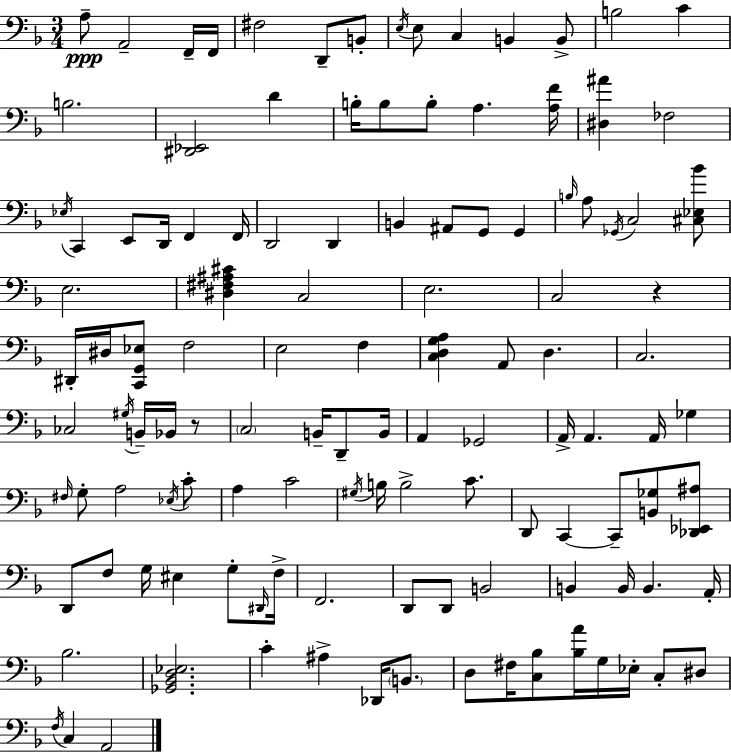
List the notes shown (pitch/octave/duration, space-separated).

A3/e A2/h F2/s F2/s F#3/h D2/e B2/e {E3/s} E3/e C3/q B2/q B2/e B3/h C4/q B3/h. [D#2,Eb2]/h D4/q B3/s B3/e B3/e A3/q. [A3,F4]/s [D#3,A#4]/q Fb3/h {Eb3/s} C2/q E2/e D2/s F2/q F2/s D2/h D2/q B2/q A#2/e G2/e G2/q {B3/s} A3/e {Gb2/s} C3/h [C#3,Eb3,Bb4]/e E3/h. [D#3,F#3,A#3,C#4]/q C3/h E3/h. C3/h R/q D#2/s D#3/s [C2,G2,Eb3]/e F3/h E3/h F3/q [C3,D3,G3,A3]/q A2/e D3/q. C3/h. Cb3/h {G#3/s} B2/s Bb2/s R/e C3/h B2/s D2/e B2/s A2/q Gb2/h A2/s A2/q. A2/s Gb3/q {F#3/s} G3/e A3/h {Eb3/s} C4/e A3/q C4/h {G#3/s} B3/s B3/h C4/e. D2/e C2/q C2/e [B2,Gb3]/e [Db2,Eb2,A#3]/e D2/e F3/e G3/s E#3/q G3/e {D#2/s} F3/s F2/h. D2/e D2/e B2/h B2/q B2/s B2/q. A2/s Bb3/h. [Gb2,Bb2,D3,Eb3]/h. C4/q A#3/q Db2/s B2/e. D3/e F#3/s [C3,Bb3]/e [Bb3,A4]/s G3/s Eb3/s C3/e D#3/e {F3/s} C3/q A2/h